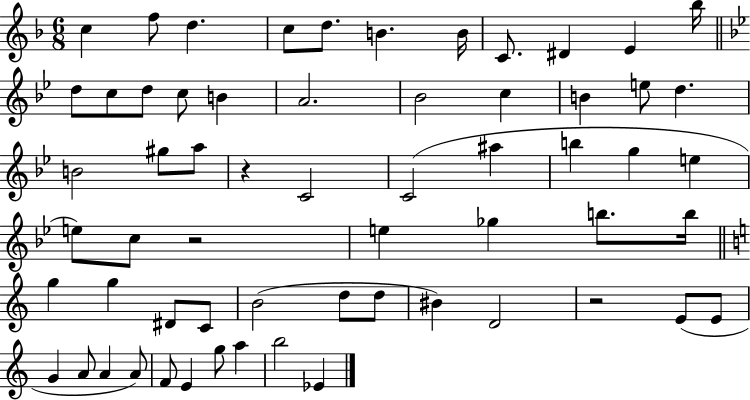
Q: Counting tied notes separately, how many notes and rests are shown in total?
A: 61